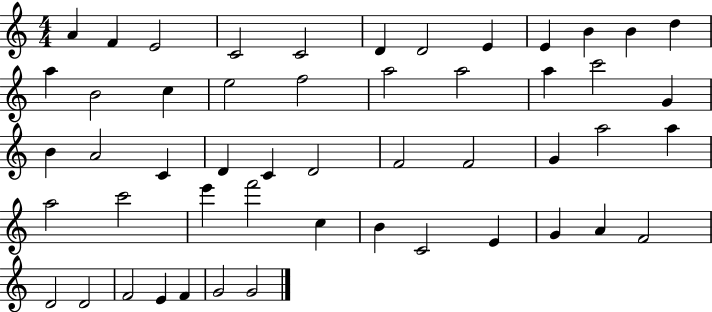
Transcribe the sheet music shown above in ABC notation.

X:1
T:
M:4/4
L:1/8
K:C
A2 F2 E4 | C4 C4 | D2 D4 E2 | E2 B2 B2 d2 |
a2 B4 c2 | e4 f4 | a4 a4 | a2 c'4 G2 |
B2 A4 C2 | D2 C2 D4 | F4 F4 | G2 a4 a2 |
a4 c'4 | e'2 f'4 c2 | B2 C4 E2 | G2 A2 F4 |
D4 D4 | F4 E2 F2 | G4 G4 |]